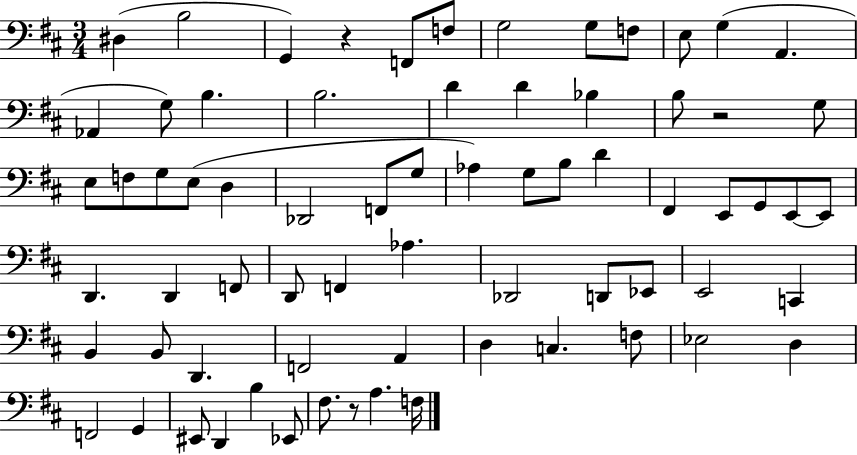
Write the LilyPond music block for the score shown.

{
  \clef bass
  \numericTimeSignature
  \time 3/4
  \key d \major
  dis4( b2 | g,4) r4 f,8 f8 | g2 g8 f8 | e8 g4( a,4. | \break aes,4 g8) b4. | b2. | d'4 d'4 bes4 | b8 r2 g8 | \break e8 f8 g8 e8( d4 | des,2 f,8 g8 | aes4) g8 b8 d'4 | fis,4 e,8 g,8 e,8~ e,8 | \break d,4. d,4 f,8 | d,8 f,4 aes4. | des,2 d,8 ees,8 | e,2 c,4 | \break b,4 b,8 d,4. | f,2 a,4 | d4 c4. f8 | ees2 d4 | \break f,2 g,4 | eis,8 d,4 b4 ees,8 | fis8. r8 a4. f16 | \bar "|."
}